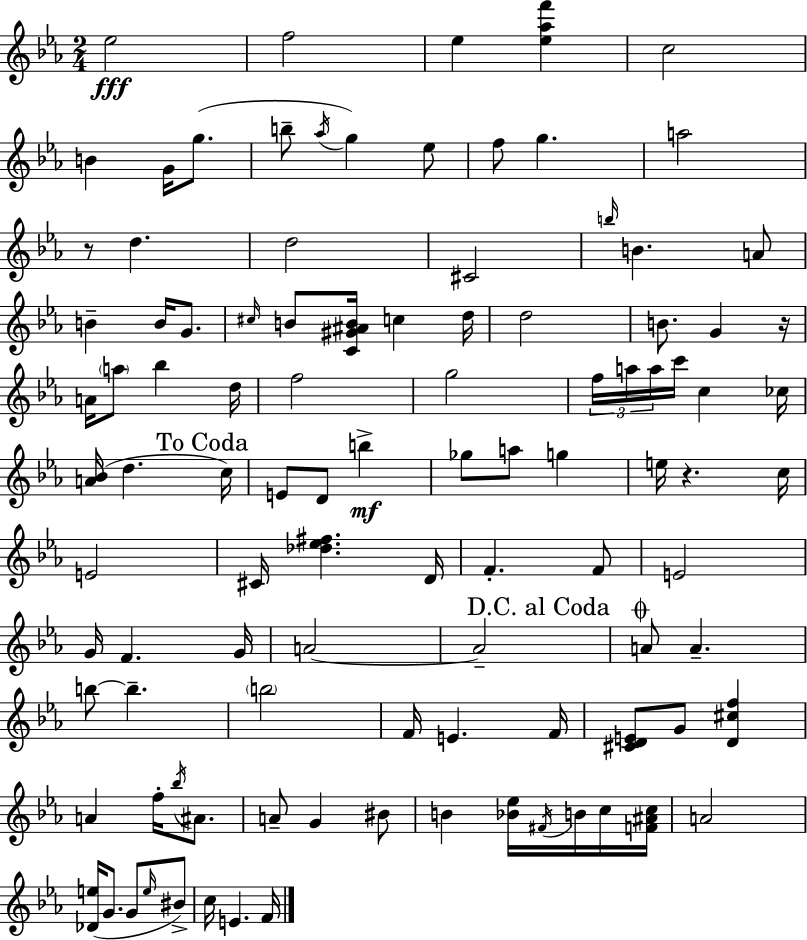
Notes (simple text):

Eb5/h F5/h Eb5/q [Eb5,Ab5,F6]/q C5/h B4/q G4/s G5/e. B5/e {Ab5/s} G5/q Eb5/e F5/e G5/q. A5/h R/e D5/q. D5/h C#4/h {B5/s} B4/q. A4/e B4/q B4/s G4/e. {C#5/s} B4/e [C4,G#4,A#4,B4]/s C5/q D5/s D5/h B4/e. G4/q R/s A4/s A5/e Bb5/q D5/s F5/h G5/h 3(F5/s A5/s A5/s) C6/s C5/q Cb5/s [A4,Bb4]/s D5/q. C5/s E4/e D4/e B5/q Gb5/e A5/e G5/q E5/s R/q. C5/s E4/h C#4/s [Db5,Eb5,F#5]/q. D4/s F4/q. F4/e E4/h G4/s F4/q. G4/s A4/h A4/h A4/e A4/q. B5/e B5/q. B5/h F4/s E4/q. F4/s [C#4,D4,E4]/e G4/e [D4,C#5,F5]/q A4/q F5/s {Bb5/s} A#4/e. A4/e G4/q B#4/e B4/q [Bb4,Eb5]/s {F#4/s} B4/s C5/s [F4,A#4,C5]/s A4/h [Db4,E5]/s G4/e. G4/e {E5/s} B#4/e C5/s E4/q. F4/s